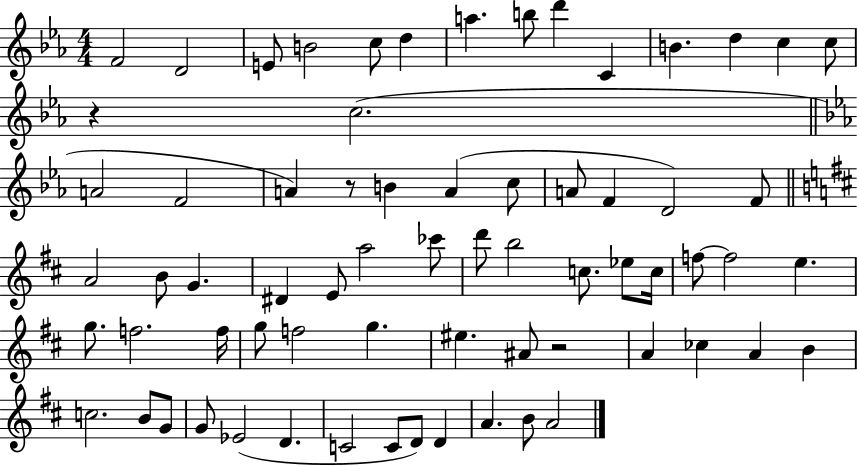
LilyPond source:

{
  \clef treble
  \numericTimeSignature
  \time 4/4
  \key ees \major
  f'2 d'2 | e'8 b'2 c''8 d''4 | a''4. b''8 d'''4 c'4 | b'4. d''4 c''4 c''8 | \break r4 c''2.( | \bar "||" \break \key c \minor a'2 f'2 | a'4) r8 b'4 a'4( c''8 | a'8 f'4 d'2) f'8 | \bar "||" \break \key d \major a'2 b'8 g'4. | dis'4 e'8 a''2 ces'''8 | d'''8 b''2 c''8. ees''8 c''16 | f''8~ f''2 e''4. | \break g''8. f''2. f''16 | g''8 f''2 g''4. | eis''4. ais'8 r2 | a'4 ces''4 a'4 b'4 | \break c''2. b'8 g'8 | g'8 ees'2( d'4. | c'2 c'8 d'8) d'4 | a'4. b'8 a'2 | \break \bar "|."
}